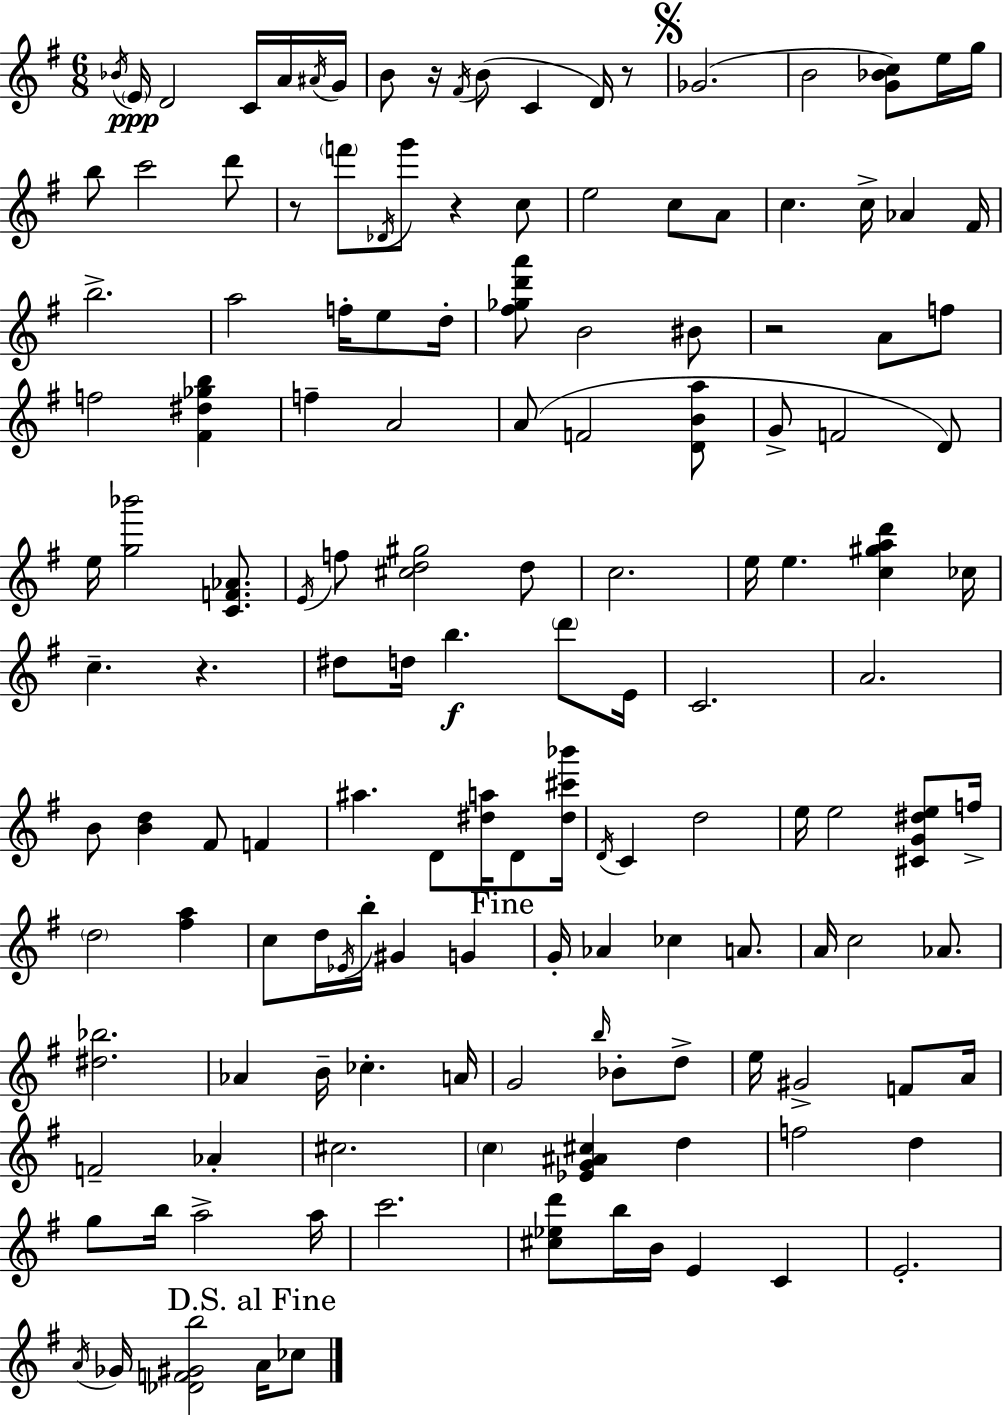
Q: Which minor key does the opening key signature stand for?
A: E minor